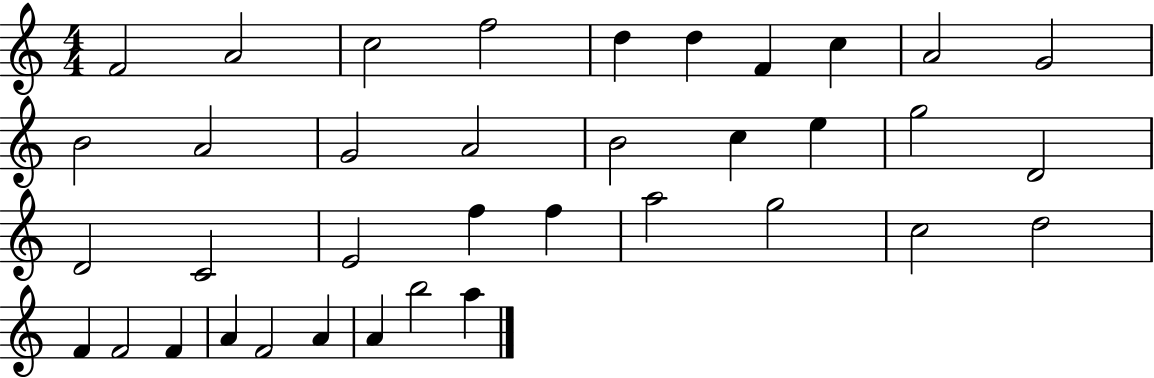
F4/h A4/h C5/h F5/h D5/q D5/q F4/q C5/q A4/h G4/h B4/h A4/h G4/h A4/h B4/h C5/q E5/q G5/h D4/h D4/h C4/h E4/h F5/q F5/q A5/h G5/h C5/h D5/h F4/q F4/h F4/q A4/q F4/h A4/q A4/q B5/h A5/q